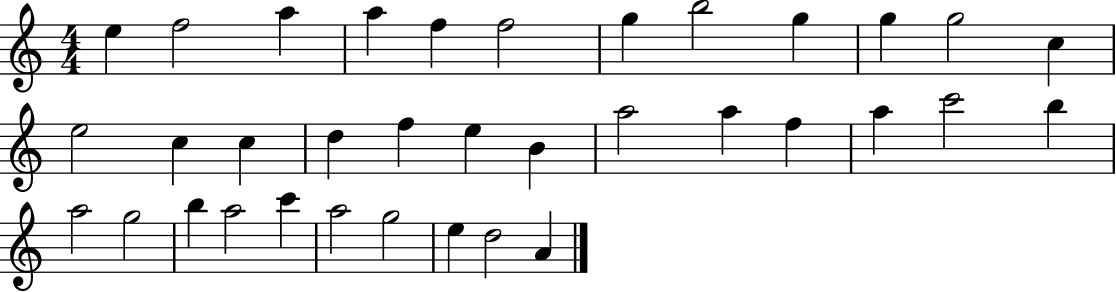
{
  \clef treble
  \numericTimeSignature
  \time 4/4
  \key c \major
  e''4 f''2 a''4 | a''4 f''4 f''2 | g''4 b''2 g''4 | g''4 g''2 c''4 | \break e''2 c''4 c''4 | d''4 f''4 e''4 b'4 | a''2 a''4 f''4 | a''4 c'''2 b''4 | \break a''2 g''2 | b''4 a''2 c'''4 | a''2 g''2 | e''4 d''2 a'4 | \break \bar "|."
}